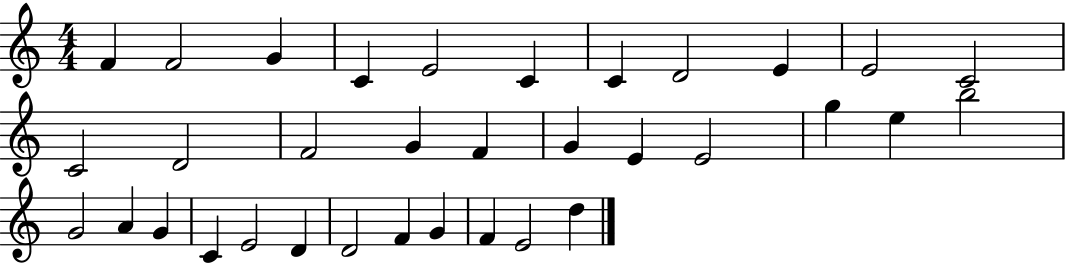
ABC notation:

X:1
T:
M:4/4
L:1/8
K:C
F2 F4 G2 | C2 E4 C2 | C2 D4 E2 | E4 C4 |
C4 D4 | F4 G2 F2 | G2 E2 E4 | g2 e2 b4 |
G4 A2 G2 | C2 E4 D2 | D4 F2 G2 | F2 E4 d2 |]